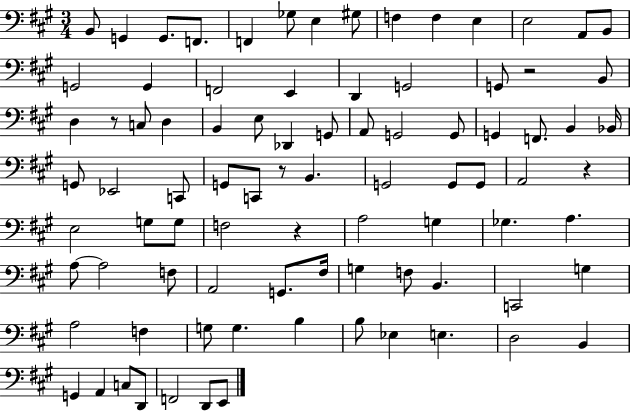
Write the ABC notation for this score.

X:1
T:
M:3/4
L:1/8
K:A clef=bass
B,, =G,,2 =G,,3/2 =F,,3/2 | =F,,2 _G, E,2 ^G, | =F,2 =F,2 E,2 | E,4 A,, B,, |
=G,,4 =G,,2 | =F,,4 E,,2 | D,,2 =G,,4 | =G,, z4 B,, |
D,2 z =C, D,2 | B,,2 E, _D,,2 =G,, | A,, =G,,4 =G,, | =G,,2 =F,,3/2 B,,2 _B,,/2 |
=G,, _E,,4 =C,, | =G,, =C,, z B,,3 | =G,,4 =G,, =G,, | A,,4 z2 |
E,4 =G, =G, | =F,4 z2 | A,4 =G,2 | _G,3 A,3 |
A,- A,4 =F, | A,,4 =G,,3/2 F,/2 | =G,2 =F, B,,3 | =C,,4 =G,2 |
A,4 =F,2 | =G, =G,3 B,2 | B, _E,2 =E,3 | D,4 B,,2 |
=G,,2 A,,2 =C, D,, | =F,,4 D,, E,, |]